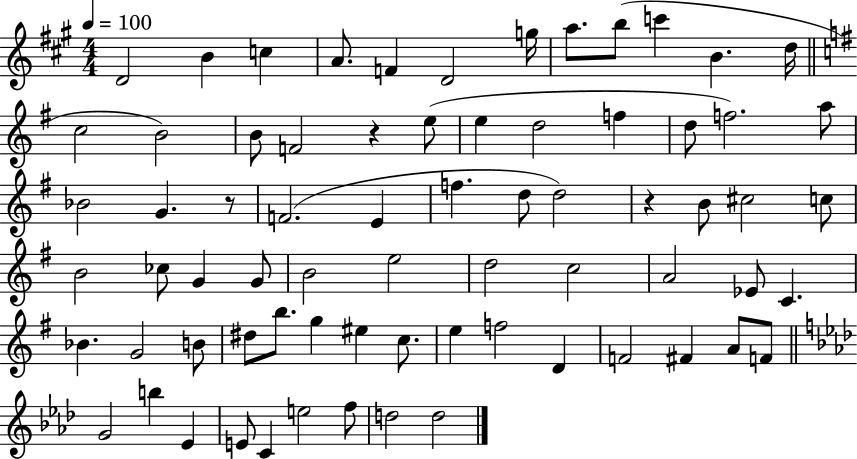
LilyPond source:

{
  \clef treble
  \numericTimeSignature
  \time 4/4
  \key a \major
  \tempo 4 = 100
  d'2 b'4 c''4 | a'8. f'4 d'2 g''16 | a''8. b''8( c'''4 b'4. d''16 | \bar "||" \break \key g \major c''2 b'2) | b'8 f'2 r4 e''8( | e''4 d''2 f''4 | d''8 f''2.) a''8 | \break bes'2 g'4. r8 | f'2.( e'4 | f''4. d''8 d''2) | r4 b'8 cis''2 c''8 | \break b'2 ces''8 g'4 g'8 | b'2 e''2 | d''2 c''2 | a'2 ees'8 c'4. | \break bes'4. g'2 b'8 | dis''8 b''8. g''4 eis''4 c''8. | e''4 f''2 d'4 | f'2 fis'4 a'8 f'8 | \break \bar "||" \break \key aes \major g'2 b''4 ees'4 | e'8 c'4 e''2 f''8 | d''2 d''2 | \bar "|."
}